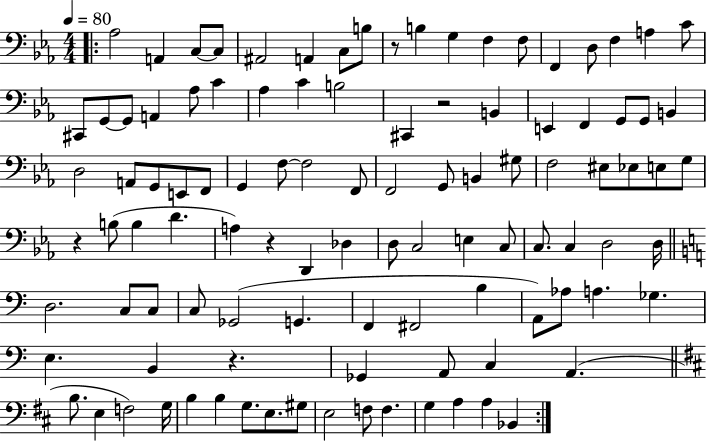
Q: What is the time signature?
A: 4/4